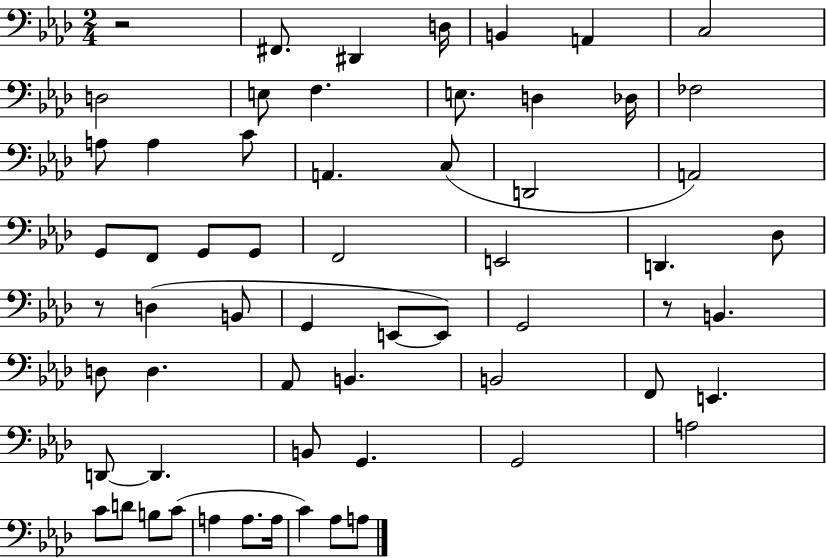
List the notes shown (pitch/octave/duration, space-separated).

R/h F#2/e. D#2/q D3/s B2/q A2/q C3/h D3/h E3/e F3/q. E3/e. D3/q Db3/s Fb3/h A3/e A3/q C4/e A2/q. C3/e D2/h A2/h G2/e F2/e G2/e G2/e F2/h E2/h D2/q. Db3/e R/e D3/q B2/e G2/q E2/e E2/e G2/h R/e B2/q. D3/e D3/q. Ab2/e B2/q. B2/h F2/e E2/q. D2/e D2/q. B2/e G2/q. G2/h A3/h C4/e D4/e B3/e C4/e A3/q A3/e. A3/s C4/q Ab3/e A3/e